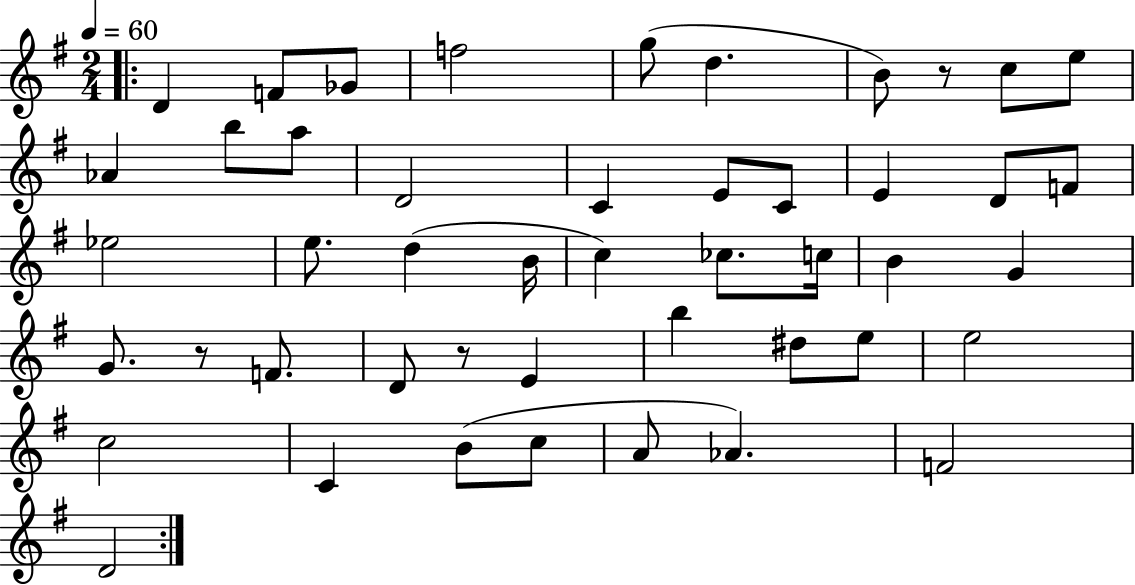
D4/q F4/e Gb4/e F5/h G5/e D5/q. B4/e R/e C5/e E5/e Ab4/q B5/e A5/e D4/h C4/q E4/e C4/e E4/q D4/e F4/e Eb5/h E5/e. D5/q B4/s C5/q Cb5/e. C5/s B4/q G4/q G4/e. R/e F4/e. D4/e R/e E4/q B5/q D#5/e E5/e E5/h C5/h C4/q B4/e C5/e A4/e Ab4/q. F4/h D4/h